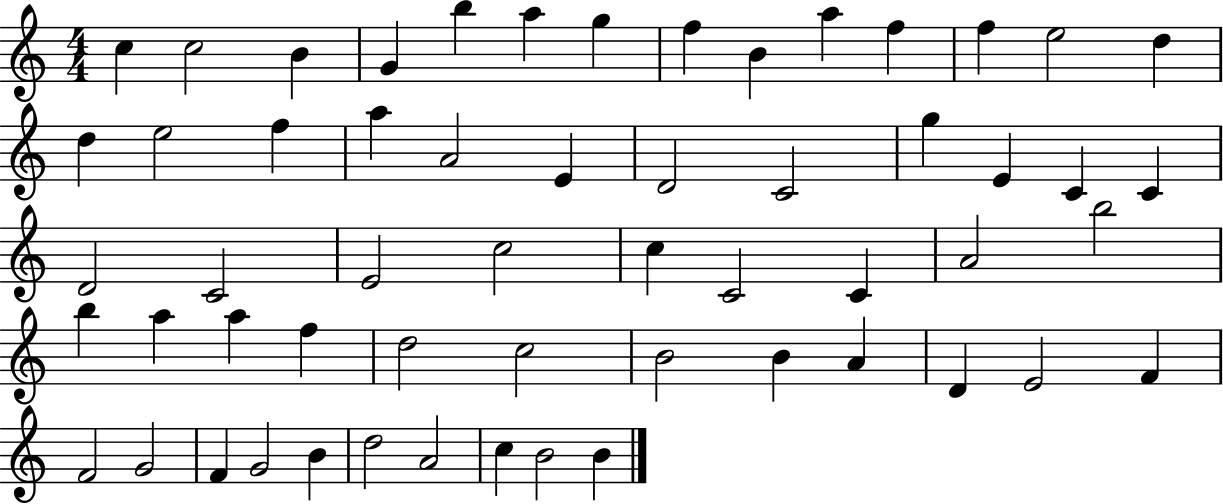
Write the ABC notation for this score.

X:1
T:
M:4/4
L:1/8
K:C
c2 c4 B2 | G2 b2 a2 g2 | f2 B2 a2 f2 | f2 e4 d2 |
d2 e4 f2 | a2 A4 E2 | D4 C4 | g2 E2 C2 C2 |
D4 C4 | E4 c4 | c2 C4 C2 | A4 b4 |
b2 a2 a2 f2 | d4 c4 | B4 B2 A2 | D2 E4 F2 |
F4 G4 | F2 G4 B2 | d4 A4 | c2 B4 B2 |]